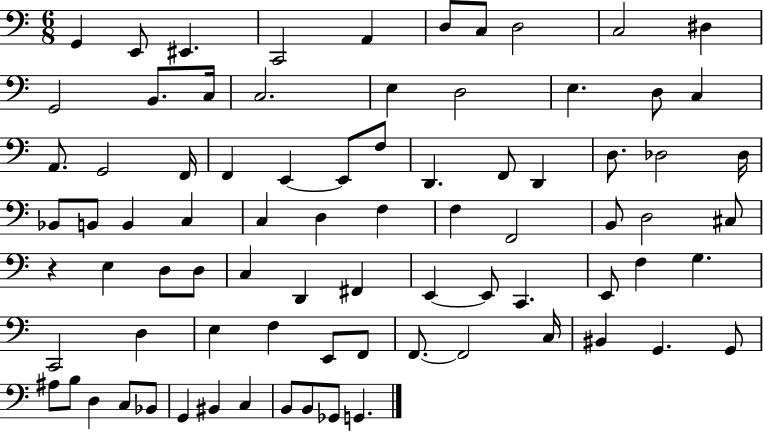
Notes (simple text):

G2/q E2/e E#2/q. C2/h A2/q D3/e C3/e D3/h C3/h D#3/q G2/h B2/e. C3/s C3/h. E3/q D3/h E3/q. D3/e C3/q A2/e. G2/h F2/s F2/q E2/q E2/e F3/e D2/q. F2/e D2/q D3/e. Db3/h Db3/s Bb2/e B2/e B2/q C3/q C3/q D3/q F3/q F3/q F2/h B2/e D3/h C#3/e R/q E3/q D3/e D3/e C3/q D2/q F#2/q E2/q E2/e C2/q. E2/e F3/q G3/q. C2/h D3/q E3/q F3/q E2/e F2/e F2/e. F2/h C3/s B#2/q G2/q. G2/e A#3/e B3/e D3/q C3/e Bb2/e G2/q B#2/q C3/q B2/e B2/e Gb2/e G2/q.